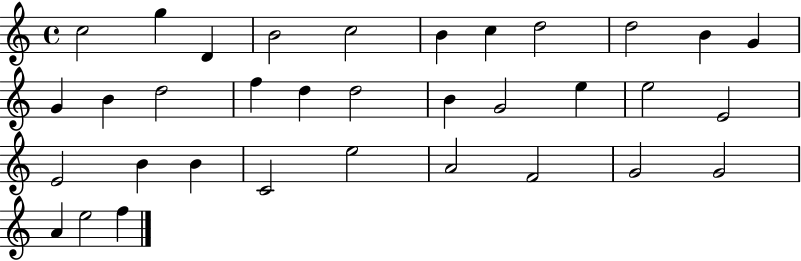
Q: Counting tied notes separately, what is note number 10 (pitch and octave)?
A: B4